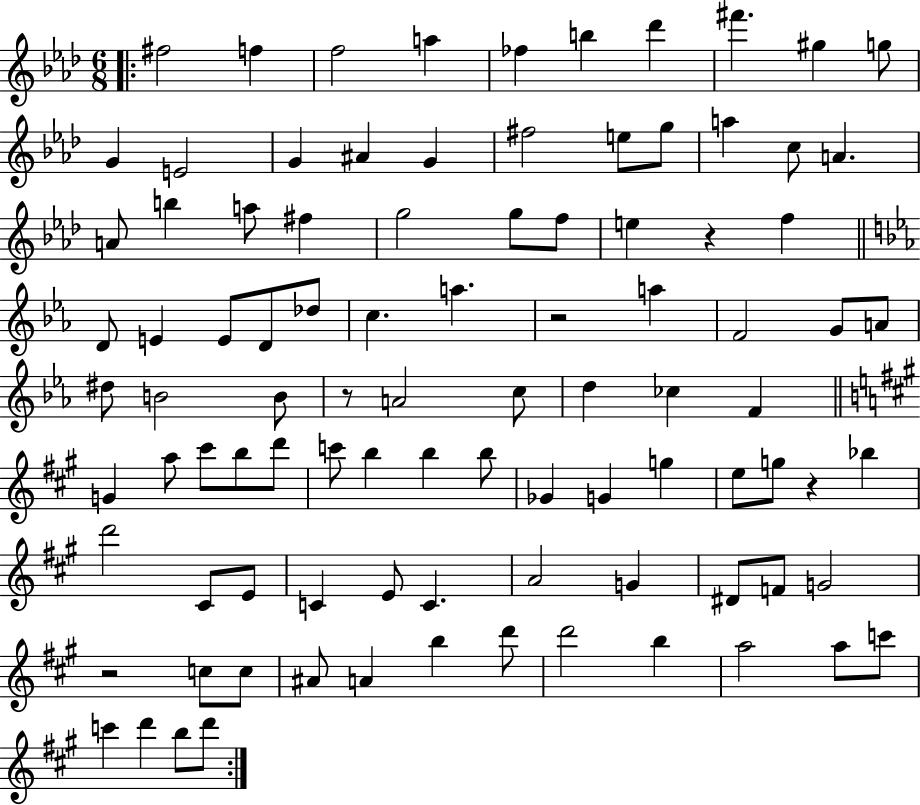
F#5/h F5/q F5/h A5/q Fb5/q B5/q Db6/q F#6/q. G#5/q G5/e G4/q E4/h G4/q A#4/q G4/q F#5/h E5/e G5/e A5/q C5/e A4/q. A4/e B5/q A5/e F#5/q G5/h G5/e F5/e E5/q R/q F5/q D4/e E4/q E4/e D4/e Db5/e C5/q. A5/q. R/h A5/q F4/h G4/e A4/e D#5/e B4/h B4/e R/e A4/h C5/e D5/q Cb5/q F4/q G4/q A5/e C#6/e B5/e D6/e C6/e B5/q B5/q B5/e Gb4/q G4/q G5/q E5/e G5/e R/q Bb5/q D6/h C#4/e E4/e C4/q E4/e C4/q. A4/h G4/q D#4/e F4/e G4/h R/h C5/e C5/e A#4/e A4/q B5/q D6/e D6/h B5/q A5/h A5/e C6/e C6/q D6/q B5/e D6/e